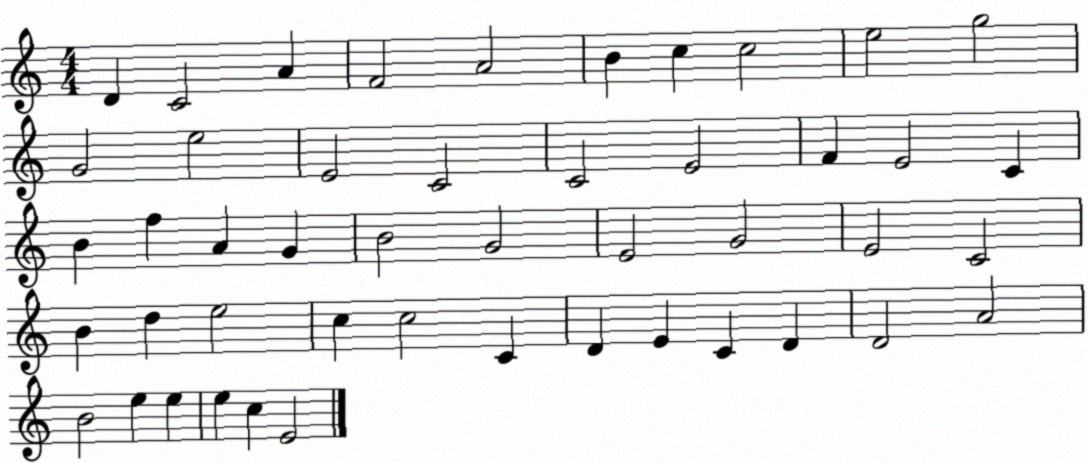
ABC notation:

X:1
T:
M:4/4
L:1/8
K:C
D2 C4 A2 | F4 A4 | B2 c2 c4 | e4 g4 |
G4 e4 | E4 C4 | C4 E4 | F2 E4 C2 |
B2 f2 A2 G2 | B4 G4 | E4 G4 | E4 C4 |
B2 d2 e4 | c2 c4 C2 | D2 E2 C2 D2 | D4 A4 |
B4 e2 e2 | e2 c2 E4 |]